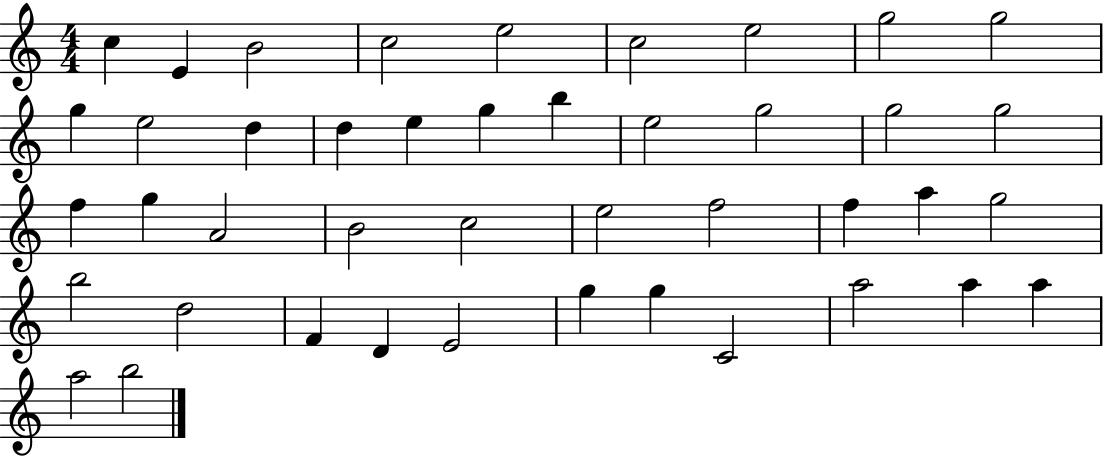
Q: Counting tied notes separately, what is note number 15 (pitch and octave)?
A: G5